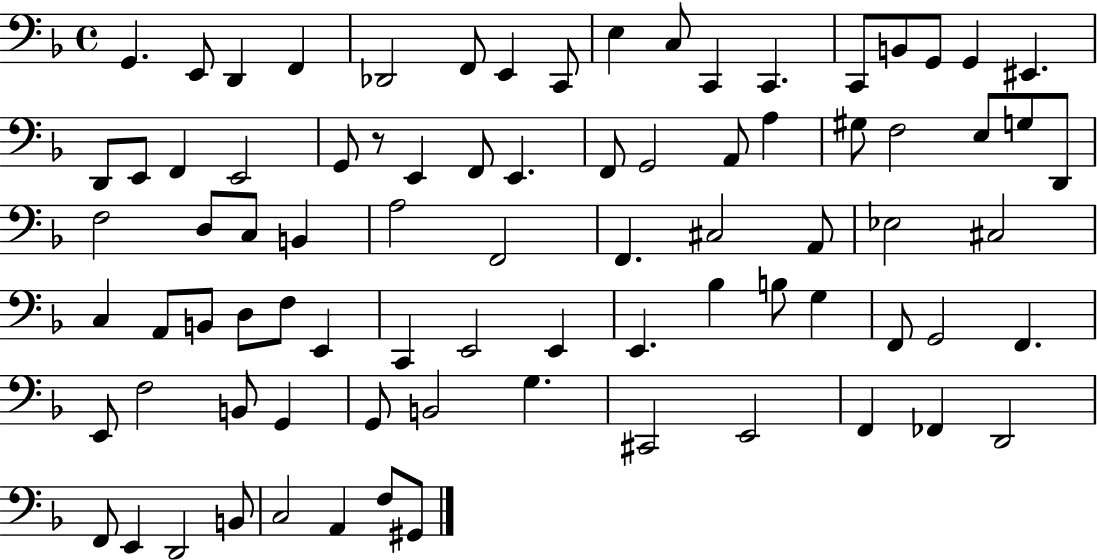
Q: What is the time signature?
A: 4/4